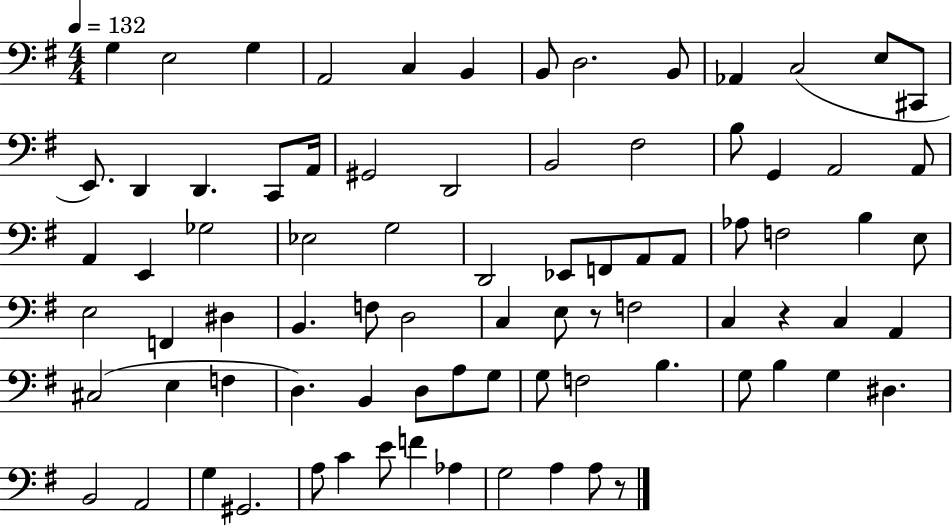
X:1
T:
M:4/4
L:1/8
Q:1/4=132
K:G clef=bass
G,2 E,4 G,2 | A,,4 C,2 B,,2 | B,, D,6 B,, | _A,,2 (C,4 E, ^C,, |
E,,3/2) D,,2 D,,3 C,, A,,/2 | ^G,,4 D,,4 | B,,4 F,4 | B, G,,2 A,,4 A,, |
A,,2 E,,2 _G,4 | _E,4 G,4 | D,,4 _E,, =F,, A,, A,, | _A, =F,4 B,2 E, |
E,4 =F,,2 ^D,2 | B,,3 =F, D,4 | C,2 E, z =F,4 | C,2 z2 C,2 A,,2 |
(^C,4 E,2 =F,2 | D,3) B,,2 D, A, G, | G, =F,4 B,3 | G, B,2 G,2 ^D,3 |
B,,4 A,,4 | G,2 ^G,,6 | A, C2 E =F2 _A,2 | G,4 A,2 A, z |]